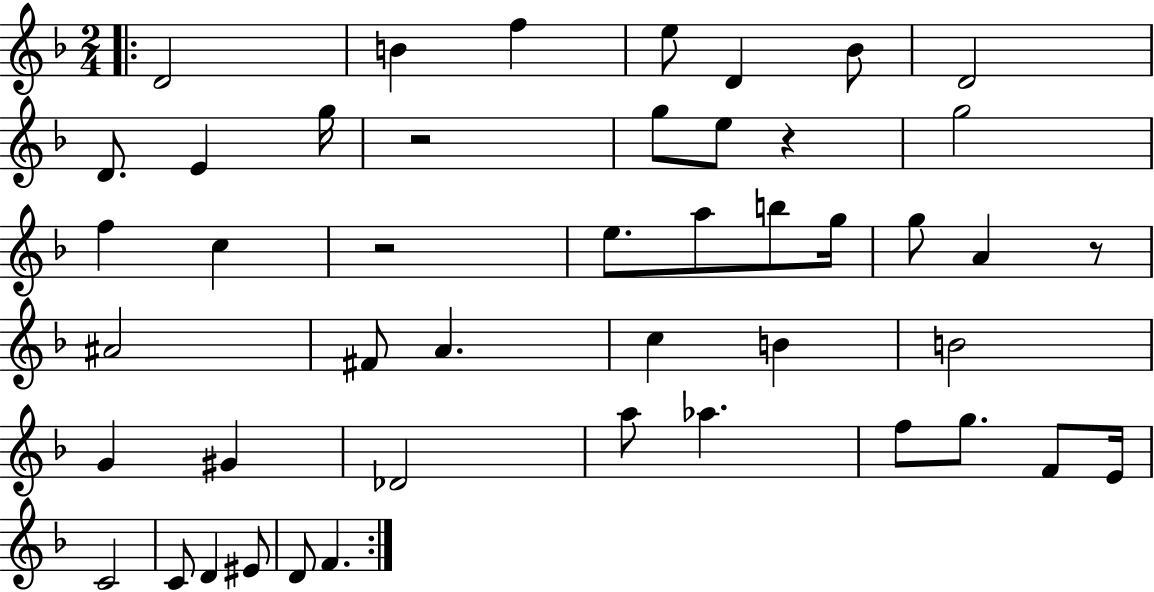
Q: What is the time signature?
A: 2/4